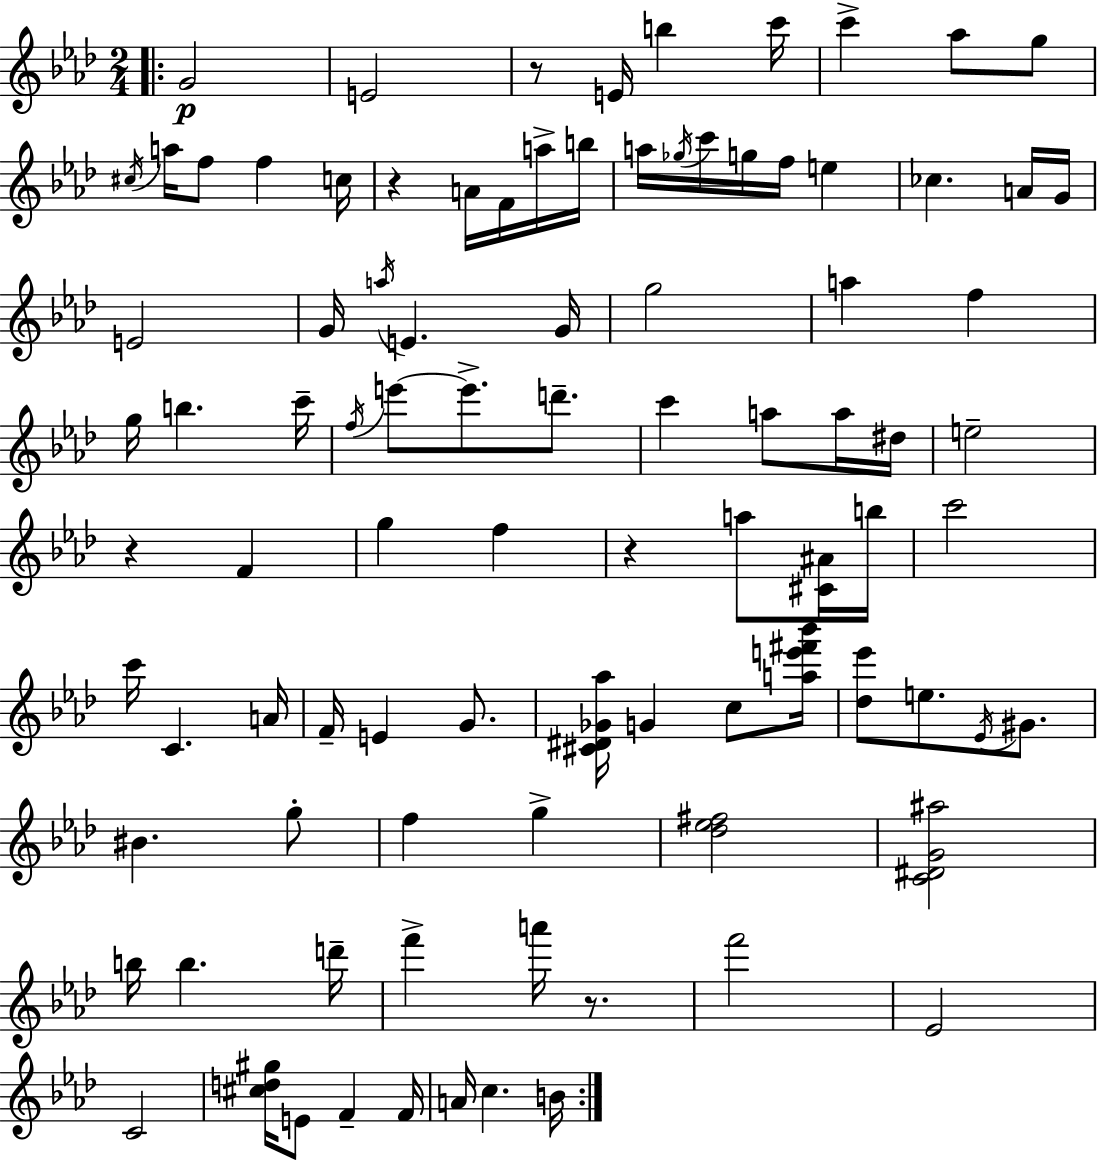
G4/h E4/h R/e E4/s B5/q C6/s C6/q Ab5/e G5/e {C#5/s} A5/s F5/e F5/q C5/s R/q A4/s F4/s A5/s B5/s A5/s {Gb5/s} C6/s G5/s F5/s E5/q Cb5/q. A4/s G4/s E4/h G4/s {A5/s} E4/q. G4/s G5/h A5/q F5/q G5/s B5/q. C6/s {F5/s} E6/e E6/e. D6/e. C6/q A5/e A5/s D#5/s E5/h R/q F4/q G5/q F5/q R/q A5/e [C#4,A#4]/s B5/s C6/h C6/s C4/q. A4/s F4/s E4/q G4/e. [C#4,D#4,Gb4,Ab5]/s G4/q C5/e [A5,E6,F#6,Bb6]/s [Db5,Eb6]/e E5/e. {Eb4/s} G#4/e. B#4/q. G5/e F5/q G5/q [Db5,Eb5,F#5]/h [C4,D#4,G4,A#5]/h B5/s B5/q. D6/s F6/q A6/s R/e. F6/h Eb4/h C4/h [C#5,D5,G#5]/s E4/e F4/q F4/s A4/s C5/q. B4/s